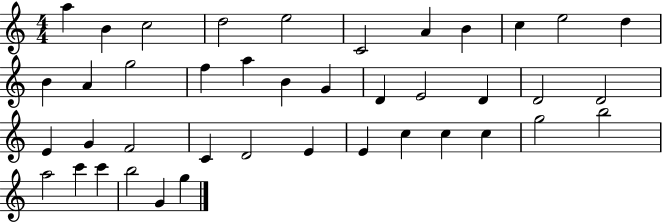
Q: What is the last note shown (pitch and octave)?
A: G5